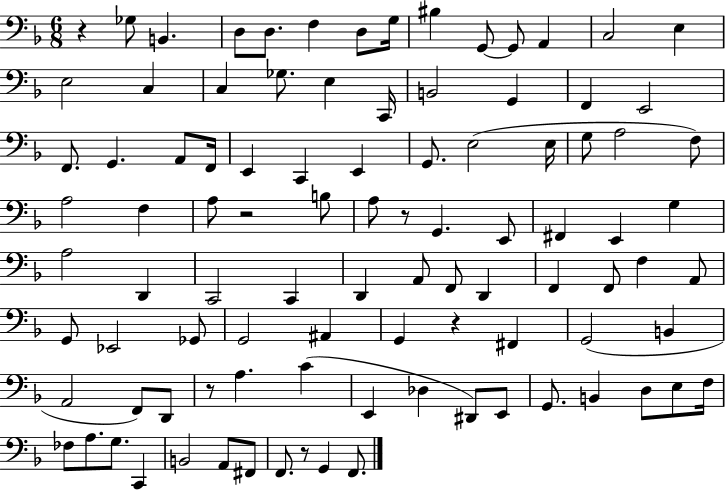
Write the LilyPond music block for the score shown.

{
  \clef bass
  \numericTimeSignature
  \time 6/8
  \key f \major
  r4 ges8 b,4. | d8 d8. f4 d8 g16 | bis4 g,8~ g,8 a,4 | c2 e4 | \break e2 c4 | c4 ges8. e4 c,16 | b,2 g,4 | f,4 e,2 | \break f,8. g,4. a,8 f,16 | e,4 c,4 e,4 | g,8. e2( e16 | g8 a2 f8) | \break a2 f4 | a8 r2 b8 | a8 r8 g,4. e,8 | fis,4 e,4 g4 | \break a2 d,4 | c,2 c,4 | d,4 a,8 f,8 d,4 | f,4 f,8 f4 a,8 | \break g,8 ees,2 ges,8 | g,2 ais,4 | g,4 r4 fis,4 | g,2( b,4 | \break a,2 f,8) d,8 | r8 a4. c'4( | e,4 des4 dis,8) e,8 | g,8. b,4 d8 e8 f16 | \break fes8 a8. g8. c,4 | b,2 a,8 fis,8 | f,8. r8 g,4 f,8. | \bar "|."
}